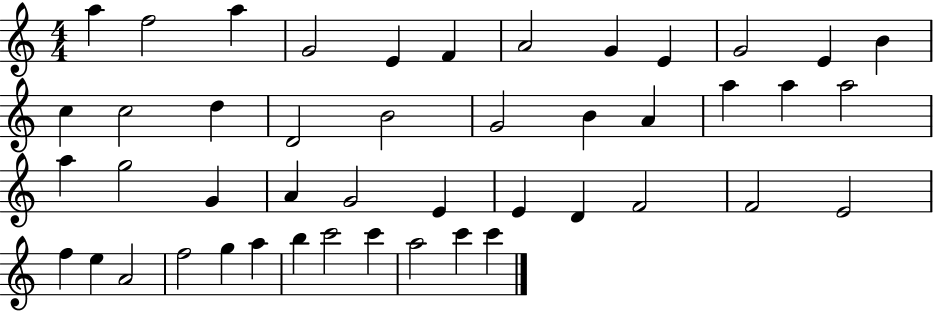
A5/q F5/h A5/q G4/h E4/q F4/q A4/h G4/q E4/q G4/h E4/q B4/q C5/q C5/h D5/q D4/h B4/h G4/h B4/q A4/q A5/q A5/q A5/h A5/q G5/h G4/q A4/q G4/h E4/q E4/q D4/q F4/h F4/h E4/h F5/q E5/q A4/h F5/h G5/q A5/q B5/q C6/h C6/q A5/h C6/q C6/q